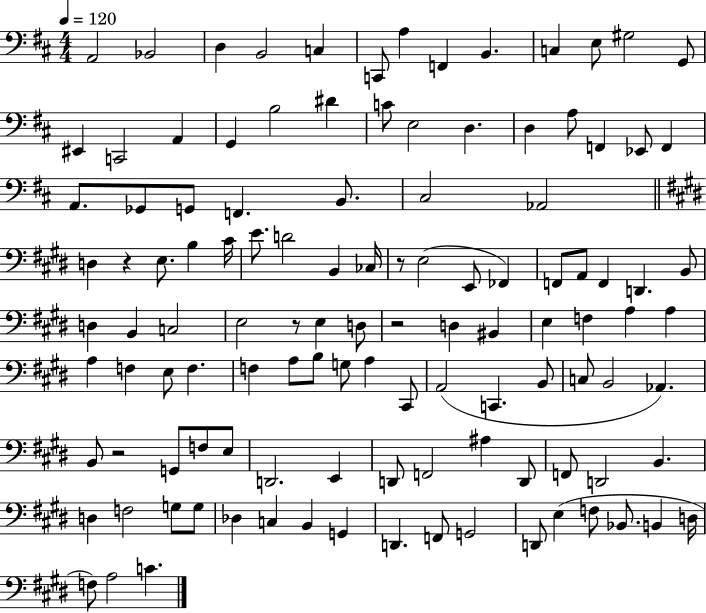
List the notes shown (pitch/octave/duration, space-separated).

A2/h Bb2/h D3/q B2/h C3/q C2/e A3/q F2/q B2/q. C3/q E3/e G#3/h G2/e E#2/q C2/h A2/q G2/q B3/h D#4/q C4/e E3/h D3/q. D3/q A3/e F2/q Eb2/e F2/q A2/e. Gb2/e G2/e F2/q. B2/e. C#3/h Ab2/h D3/q R/q E3/e. B3/q C#4/s E4/e. D4/h B2/q Cb3/s R/e E3/h E2/e Fb2/q F2/e A2/e F2/q D2/q. B2/e D3/q B2/q C3/h E3/h R/e E3/q D3/e R/h D3/q B#2/q E3/q F3/q A3/q A3/q A3/q F3/q E3/e F3/q. F3/q A3/e B3/e G3/e A3/q C#2/e A2/h C2/q. B2/e C3/e B2/h Ab2/q. B2/e R/h G2/e F3/e E3/e D2/h. E2/q D2/e F2/h A#3/q D2/e F2/e D2/h B2/q. D3/q F3/h G3/e G3/e Db3/q C3/q B2/q G2/q D2/q. F2/e G2/h D2/e E3/q F3/e Bb2/e. B2/q D3/s F3/e A3/h C4/q.